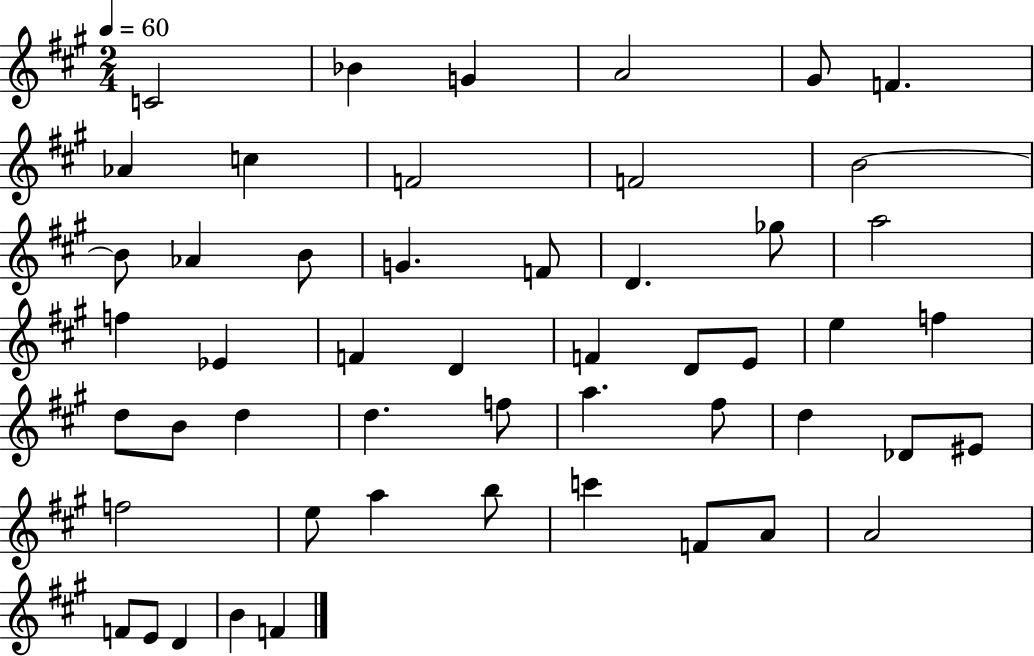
X:1
T:
M:2/4
L:1/8
Q:1/4=60
K:A
=C4 | _B2 =G2 | A4 | G =F3 |
_A2 =c2 | =F4 | =F4 | B4- |
B _A2 B | =G3 =F | D3 _g | a4 |
=f2 _E2 | =F2 D2 | =F2 D E | e2 =f2 |
d B d2 | d3 =f | a3 f | d2 _D ^E |
=f4 | e a2 b | =c'2 =F A | A4 |
=F E D2 | B2 =F2 |]